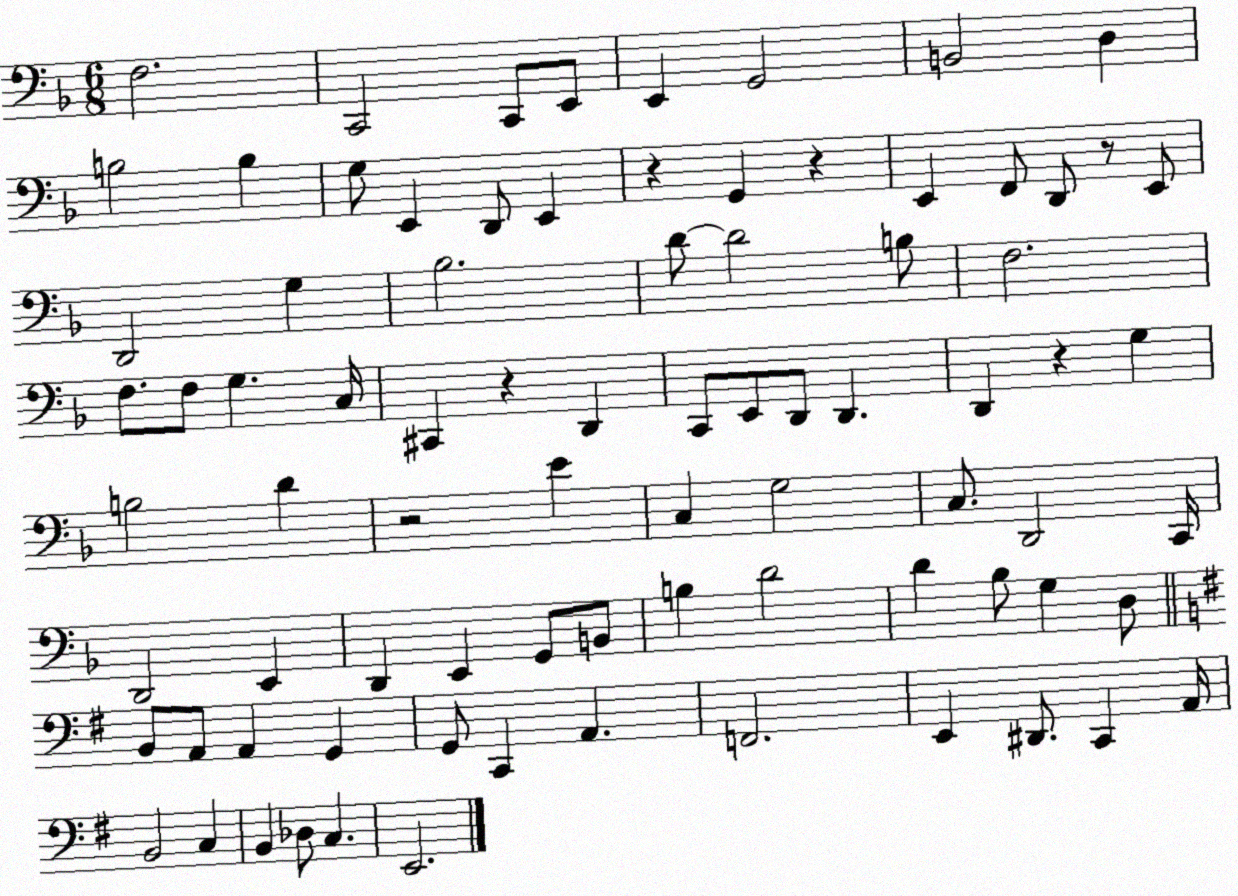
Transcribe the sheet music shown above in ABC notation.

X:1
T:
M:6/8
L:1/8
K:F clef=bass
F,6 | C,,4 C,, E,, | E,,2 G,,4 | =B,,4 D,2 |
=B,4 =B,2 | G, E,,2 D,, E,,2 | z2 G,,2 z2 | E,,2 F,, D,, z E,, |
D,,4 G,2 | B,6 | D- D4 =B, | F,6 |
F,3/2 F, G,3 C,/2 | ^C,,2 z2 D,,2 | C,, E,, D,, D,,3 | D,,2 z2 G,2 |
=B,4 D2 | z4 E2 | C,2 G,4 | C,3/2 D,,4 C,,/2 |
D,,4 E,,2 | D,,2 E,,2 G,, =B,, | =B,2 D4 | D2 B, G,2 D, ||
K:G clef=bass
B,, A,, A,,2 G,,2 | G,, C,,2 A,,3 | =F,,6 | E,,2 ^D,,3/2 C,,2 A,,/2 |
B,,4 C,2 | B,,2 _D, C,3 | E,,6 |]